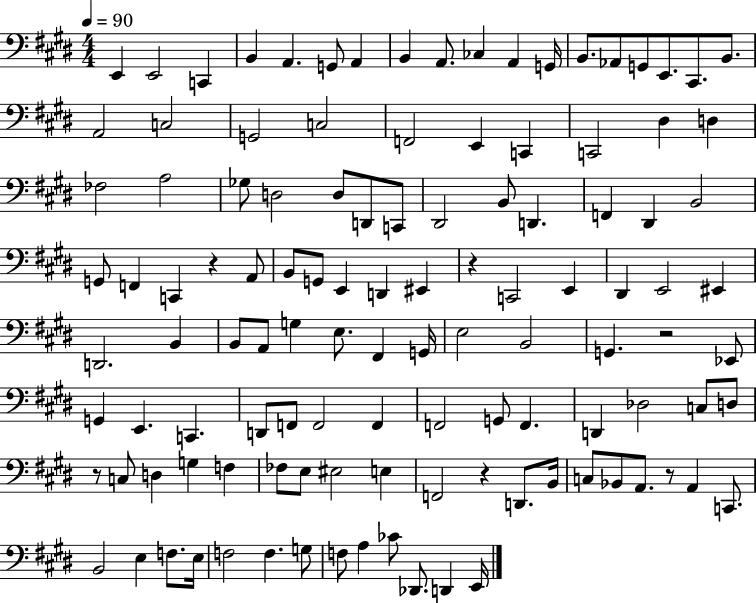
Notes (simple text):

E2/q E2/h C2/q B2/q A2/q. G2/e A2/q B2/q A2/e. Cb3/q A2/q G2/s B2/e. Ab2/e G2/e E2/e. C#2/e. B2/e. A2/h C3/h G2/h C3/h F2/h E2/q C2/q C2/h D#3/q D3/q Fb3/h A3/h Gb3/e D3/h D3/e D2/e C2/e D#2/h B2/e D2/q. F2/q D#2/q B2/h G2/e F2/q C2/q R/q A2/e B2/e G2/e E2/q D2/q E#2/q R/q C2/h E2/q D#2/q E2/h E#2/q D2/h. B2/q B2/e A2/e G3/q E3/e. F#2/q G2/s E3/h B2/h G2/q. R/h Eb2/e G2/q E2/q. C2/q. D2/e F2/e F2/h F2/q F2/h G2/e F2/q. D2/q Db3/h C3/e D3/e R/e C3/e D3/q G3/q F3/q Fb3/e E3/e E#3/h E3/q F2/h R/q D2/e. B2/s C3/e Bb2/e A2/e. R/e A2/q C2/e. B2/h E3/q F3/e. E3/s F3/h F3/q. G3/e F3/e A3/q Cb4/e Db2/e. D2/q E2/s